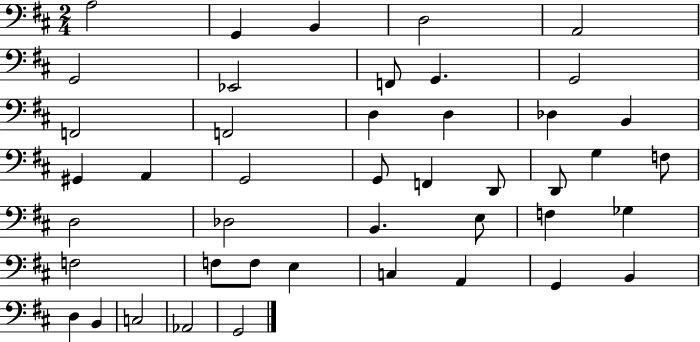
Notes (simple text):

A3/h G2/q B2/q D3/h A2/h G2/h Eb2/h F2/e G2/q. G2/h F2/h F2/h D3/q D3/q Db3/q B2/q G#2/q A2/q G2/h G2/e F2/q D2/e D2/e G3/q F3/e D3/h Db3/h B2/q. E3/e F3/q Gb3/q F3/h F3/e F3/e E3/q C3/q A2/q G2/q B2/q D3/q B2/q C3/h Ab2/h G2/h